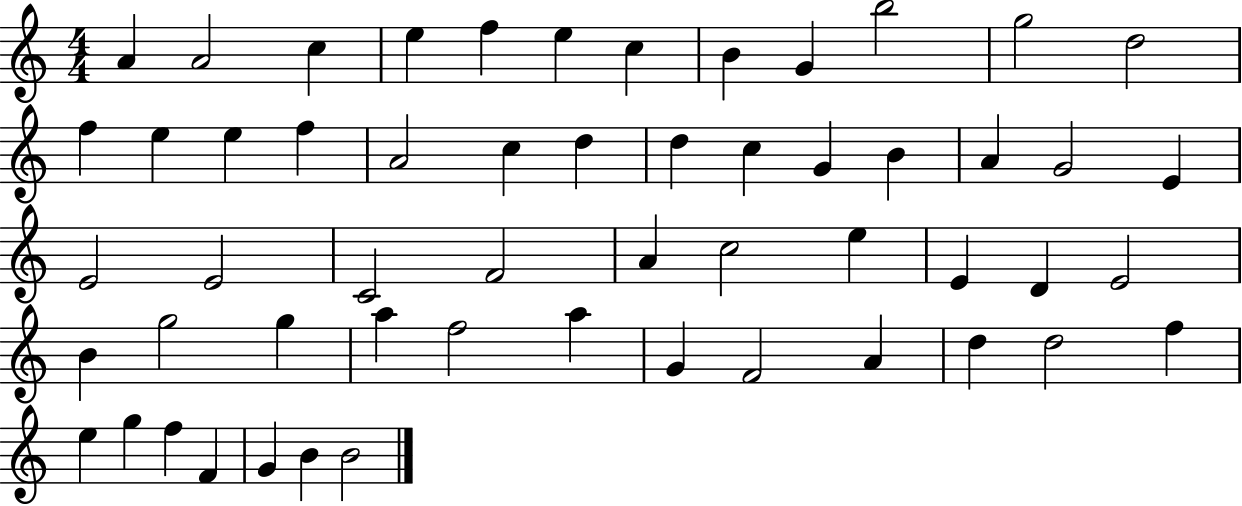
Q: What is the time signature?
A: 4/4